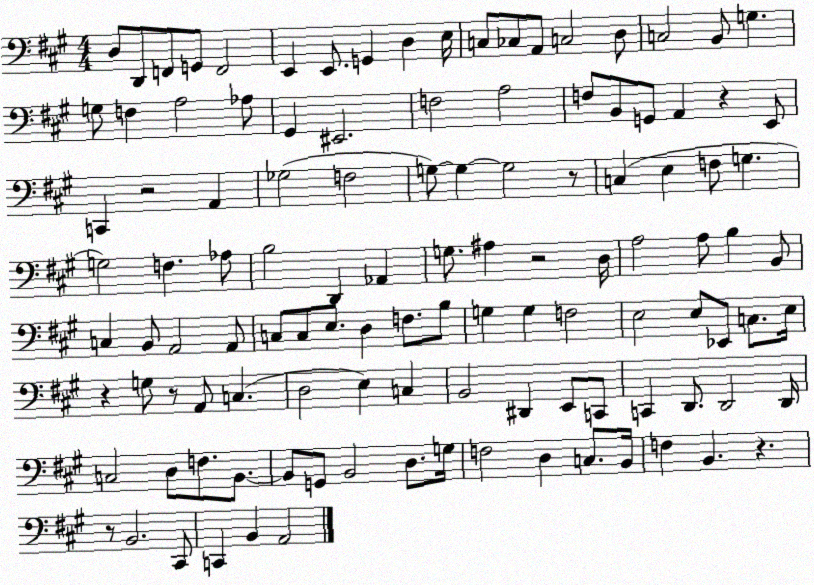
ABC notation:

X:1
T:
M:4/4
L:1/8
K:A clef=bass
D, D,, =F,, =G,, =F,,4 | E,,2 E,,3/2 =G,,2 D,2 E,/2 | =C, _C, A,, =C,4 D, | =C,4 B,, =G,3 |
=G, =F,2 A,4 _A, | G,,2 ^E,,6 | =F,4 A,4 | =F, B,, =G,, A,,2 z2 E,, |
=C,,2 z4 A,,2 | (_G,4 =F,4 | =G,-) =G,2- =G,4 z | (=C,2 E,2 =F, =G,3 |
=G,4) =F,3 _A, | B,4 D,,2 _A,,2 | =G,3/2 ^A,2 z4 D,/2 | A,4 A, B,2 B,, |
=C,2 B,, A,,4 A,, | =C, =C, E,3/2 D,2 =F,3/2 B, | =G,2 =G,2 =F,4 | E,4 E, _E,, =C,3/2 =E,/2 |
z2 =G, z A,, (=C,3 | D,4 E,2) =C,2 | B,,4 ^D,,2 E,, =C,, | =C,,2 D,,3/2 D,,4 D,,/2 |
=C,4 D, =F,3/2 B,,3/2- | B,, =G,, B,,4 D,3/2 =G,/2 | =F,4 D,2 =C,3/2 B,,/2 | =F,2 B,,3 z3 |
z B,,6 C,, | =C,,2 B,,2 A,,4 |]